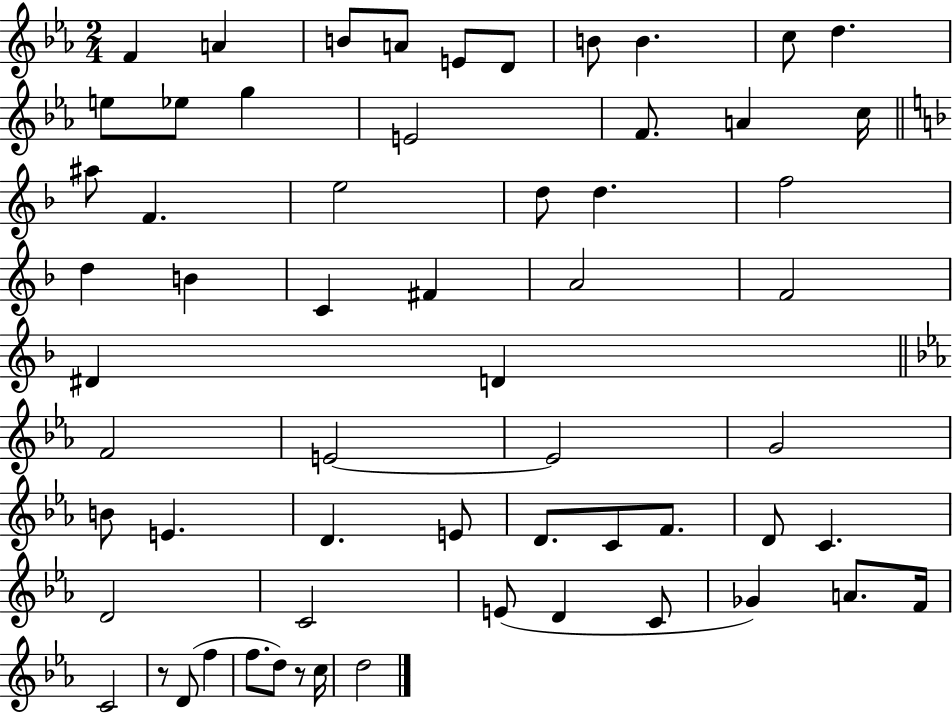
{
  \clef treble
  \numericTimeSignature
  \time 2/4
  \key ees \major
  f'4 a'4 | b'8 a'8 e'8 d'8 | b'8 b'4. | c''8 d''4. | \break e''8 ees''8 g''4 | e'2 | f'8. a'4 c''16 | \bar "||" \break \key d \minor ais''8 f'4. | e''2 | d''8 d''4. | f''2 | \break d''4 b'4 | c'4 fis'4 | a'2 | f'2 | \break dis'4 d'4 | \bar "||" \break \key c \minor f'2 | e'2~ | e'2 | g'2 | \break b'8 e'4. | d'4. e'8 | d'8. c'8 f'8. | d'8 c'4. | \break d'2 | c'2 | e'8( d'4 c'8 | ges'4) a'8. f'16 | \break c'2 | r8 d'8( f''4 | f''8. d''8) r8 c''16 | d''2 | \break \bar "|."
}